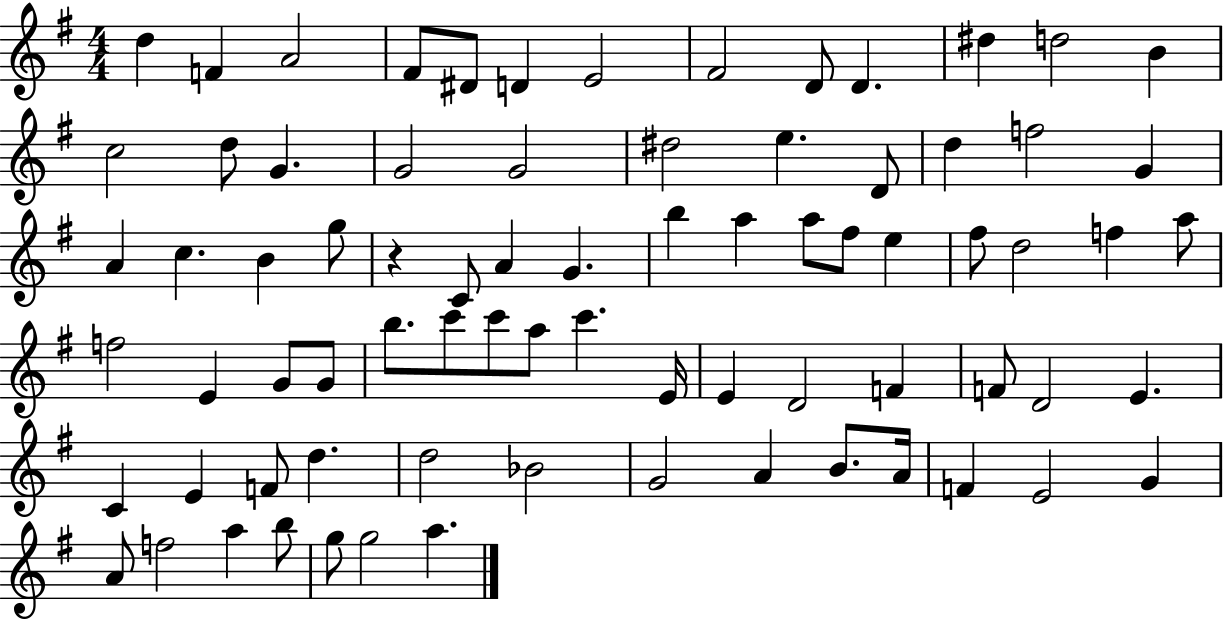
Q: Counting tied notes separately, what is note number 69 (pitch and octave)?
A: G4